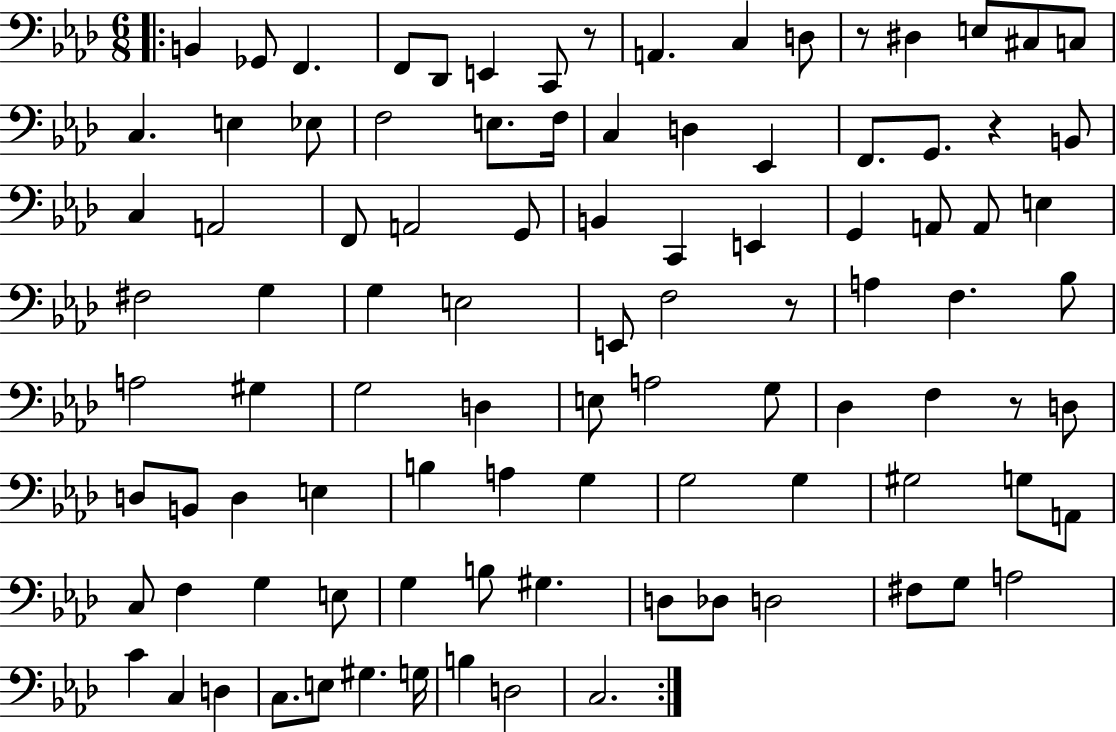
B2/q Gb2/e F2/q. F2/e Db2/e E2/q C2/e R/e A2/q. C3/q D3/e R/e D#3/q E3/e C#3/e C3/e C3/q. E3/q Eb3/e F3/h E3/e. F3/s C3/q D3/q Eb2/q F2/e. G2/e. R/q B2/e C3/q A2/h F2/e A2/h G2/e B2/q C2/q E2/q G2/q A2/e A2/e E3/q F#3/h G3/q G3/q E3/h E2/e F3/h R/e A3/q F3/q. Bb3/e A3/h G#3/q G3/h D3/q E3/e A3/h G3/e Db3/q F3/q R/e D3/e D3/e B2/e D3/q E3/q B3/q A3/q G3/q G3/h G3/q G#3/h G3/e A2/e C3/e F3/q G3/q E3/e G3/q B3/e G#3/q. D3/e Db3/e D3/h F#3/e G3/e A3/h C4/q C3/q D3/q C3/e. E3/e G#3/q. G3/s B3/q D3/h C3/h.